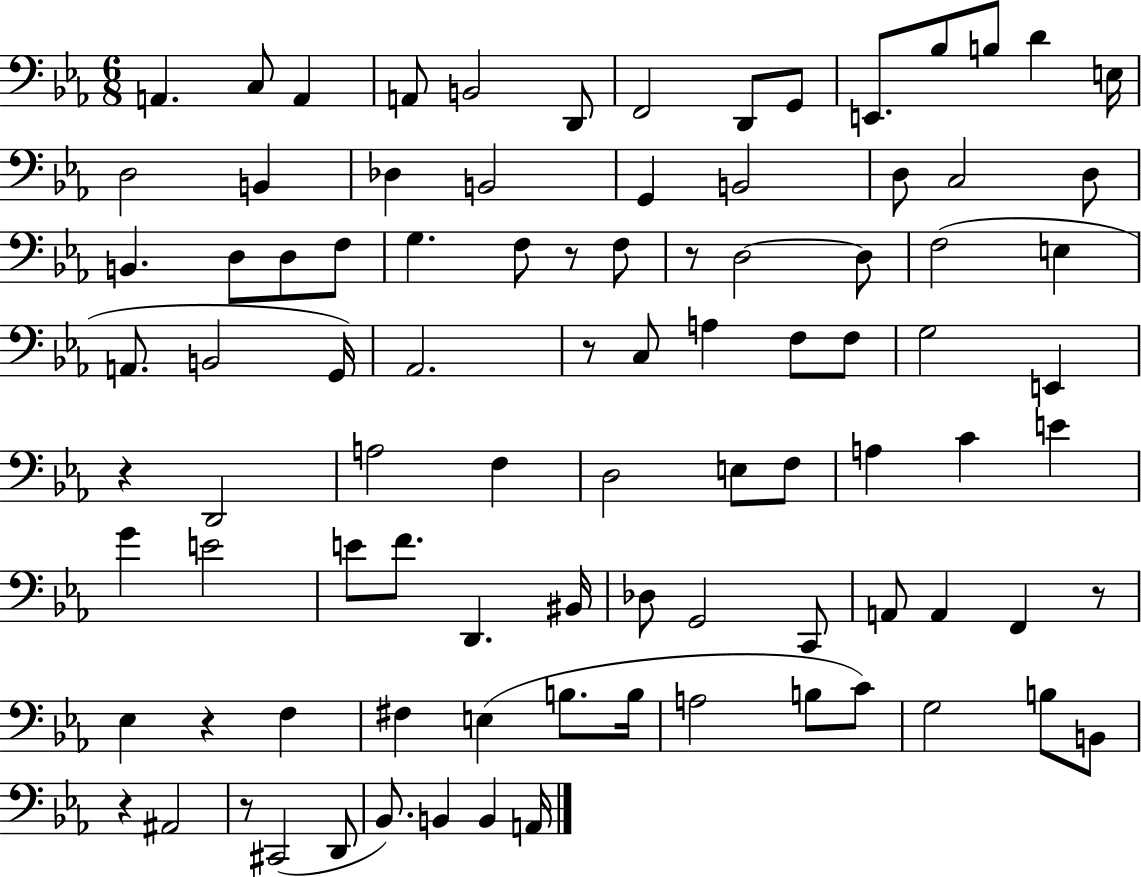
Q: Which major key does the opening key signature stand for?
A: Eb major